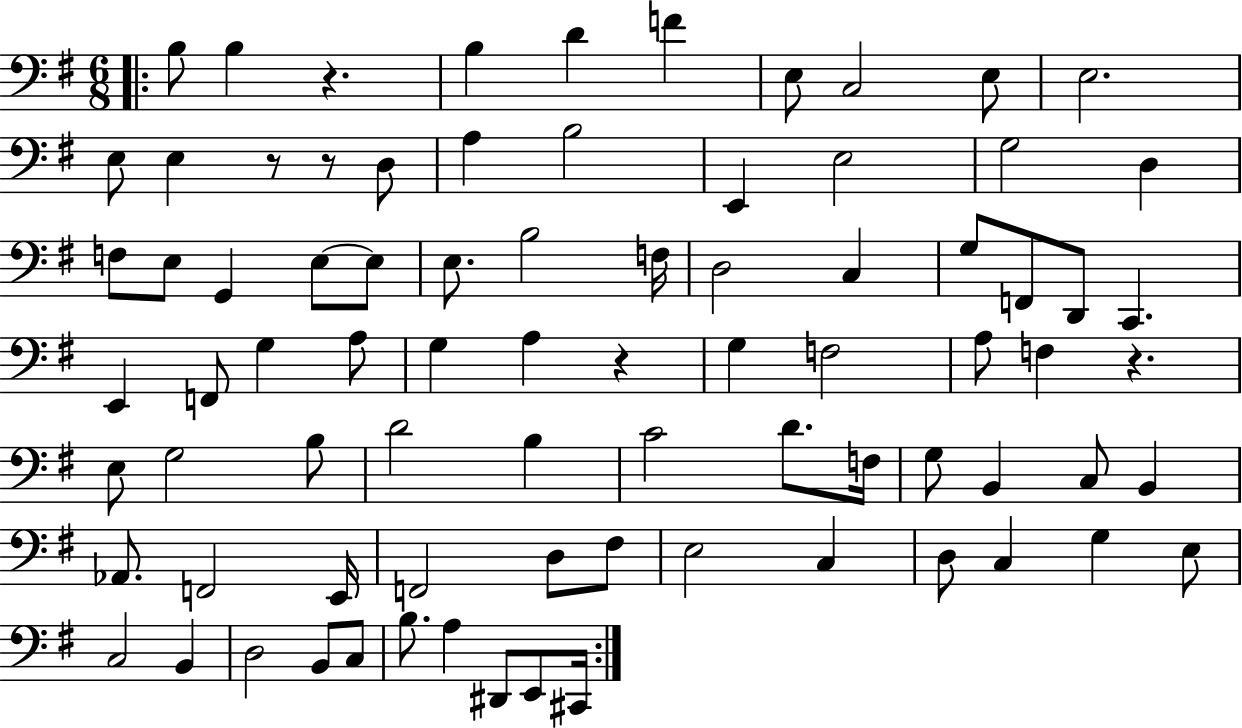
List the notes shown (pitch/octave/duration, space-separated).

B3/e B3/q R/q. B3/q D4/q F4/q E3/e C3/h E3/e E3/h. E3/e E3/q R/e R/e D3/e A3/q B3/h E2/q E3/h G3/h D3/q F3/e E3/e G2/q E3/e E3/e E3/e. B3/h F3/s D3/h C3/q G3/e F2/e D2/e C2/q. E2/q F2/e G3/q A3/e G3/q A3/q R/q G3/q F3/h A3/e F3/q R/q. E3/e G3/h B3/e D4/h B3/q C4/h D4/e. F3/s G3/e B2/q C3/e B2/q Ab2/e. F2/h E2/s F2/h D3/e F#3/e E3/h C3/q D3/e C3/q G3/q E3/e C3/h B2/q D3/h B2/e C3/e B3/e. A3/q D#2/e E2/e C#2/s